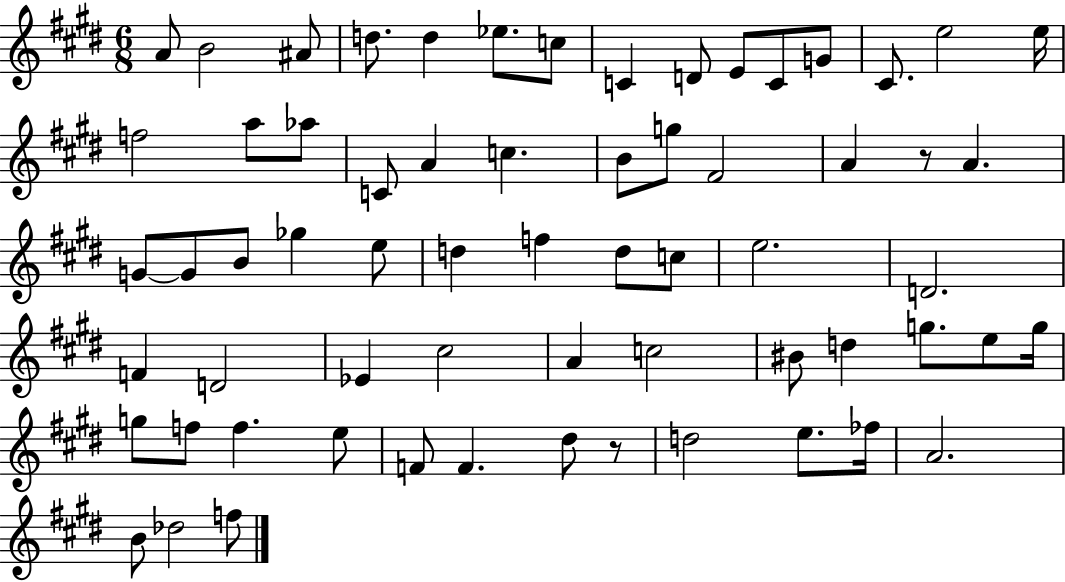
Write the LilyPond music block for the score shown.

{
  \clef treble
  \numericTimeSignature
  \time 6/8
  \key e \major
  a'8 b'2 ais'8 | d''8. d''4 ees''8. c''8 | c'4 d'8 e'8 c'8 g'8 | cis'8. e''2 e''16 | \break f''2 a''8 aes''8 | c'8 a'4 c''4. | b'8 g''8 fis'2 | a'4 r8 a'4. | \break g'8~ g'8 b'8 ges''4 e''8 | d''4 f''4 d''8 c''8 | e''2. | d'2. | \break f'4 d'2 | ees'4 cis''2 | a'4 c''2 | bis'8 d''4 g''8. e''8 g''16 | \break g''8 f''8 f''4. e''8 | f'8 f'4. dis''8 r8 | d''2 e''8. fes''16 | a'2. | \break b'8 des''2 f''8 | \bar "|."
}